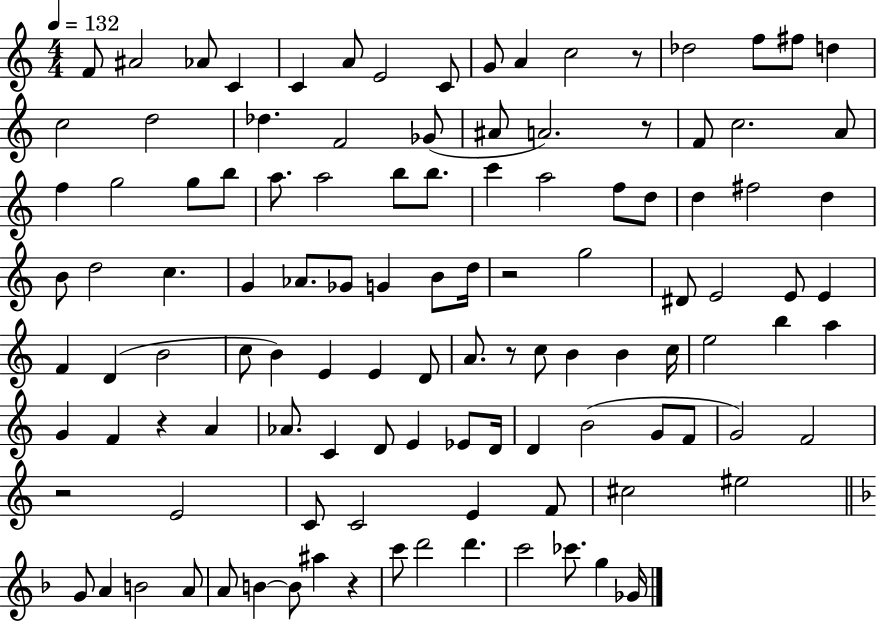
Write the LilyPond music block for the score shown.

{
  \clef treble
  \numericTimeSignature
  \time 4/4
  \key c \major
  \tempo 4 = 132
  f'8 ais'2 aes'8 c'4 | c'4 a'8 e'2 c'8 | g'8 a'4 c''2 r8 | des''2 f''8 fis''8 d''4 | \break c''2 d''2 | des''4. f'2 ges'8( | ais'8 a'2.) r8 | f'8 c''2. a'8 | \break f''4 g''2 g''8 b''8 | a''8. a''2 b''8 b''8. | c'''4 a''2 f''8 d''8 | d''4 fis''2 d''4 | \break b'8 d''2 c''4. | g'4 aes'8. ges'8 g'4 b'8 d''16 | r2 g''2 | dis'8 e'2 e'8 e'4 | \break f'4 d'4( b'2 | c''8 b'4) e'4 e'4 d'8 | a'8. r8 c''8 b'4 b'4 c''16 | e''2 b''4 a''4 | \break g'4 f'4 r4 a'4 | aes'8. c'4 d'8 e'4 ees'8 d'16 | d'4 b'2( g'8 f'8 | g'2) f'2 | \break r2 e'2 | c'8 c'2 e'4 f'8 | cis''2 eis''2 | \bar "||" \break \key d \minor g'8 a'4 b'2 a'8 | a'8 b'4~ b'8 ais''4 r4 | c'''8 d'''2 d'''4. | c'''2 ces'''8. g''4 ges'16 | \break \bar "|."
}